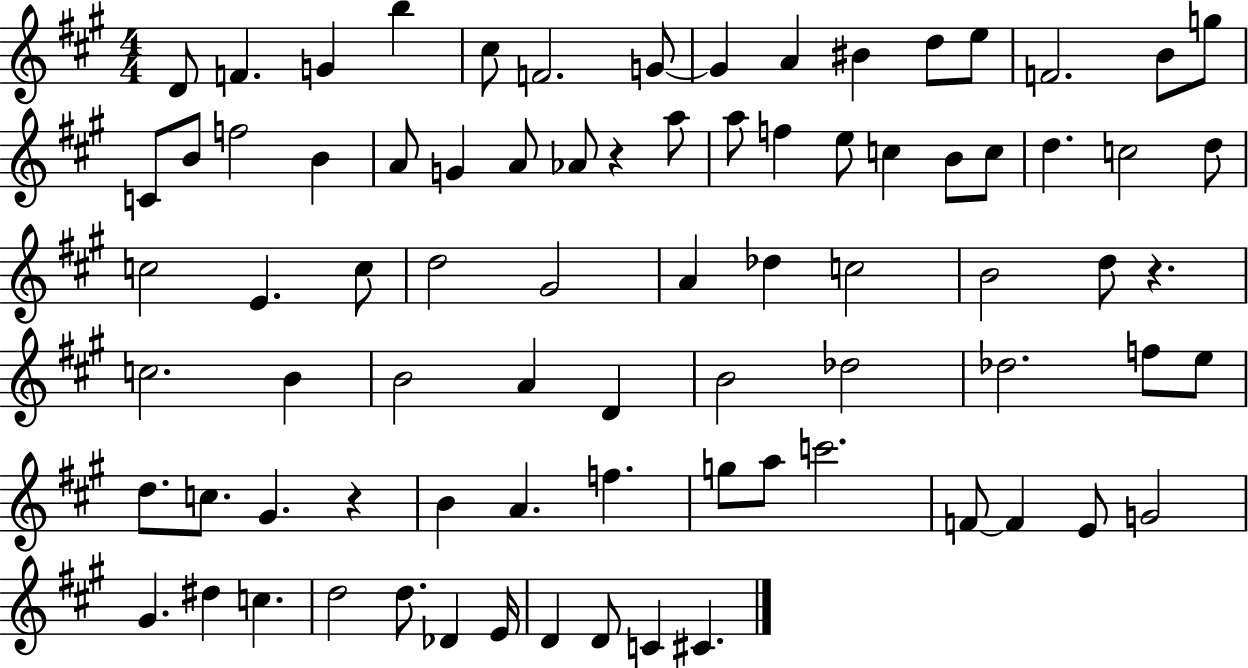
{
  \clef treble
  \numericTimeSignature
  \time 4/4
  \key a \major
  d'8 f'4. g'4 b''4 | cis''8 f'2. g'8~ | g'4 a'4 bis'4 d''8 e''8 | f'2. b'8 g''8 | \break c'8 b'8 f''2 b'4 | a'8 g'4 a'8 aes'8 r4 a''8 | a''8 f''4 e''8 c''4 b'8 c''8 | d''4. c''2 d''8 | \break c''2 e'4. c''8 | d''2 gis'2 | a'4 des''4 c''2 | b'2 d''8 r4. | \break c''2. b'4 | b'2 a'4 d'4 | b'2 des''2 | des''2. f''8 e''8 | \break d''8. c''8. gis'4. r4 | b'4 a'4. f''4. | g''8 a''8 c'''2. | f'8~ f'4 e'8 g'2 | \break gis'4. dis''4 c''4. | d''2 d''8. des'4 e'16 | d'4 d'8 c'4 cis'4. | \bar "|."
}